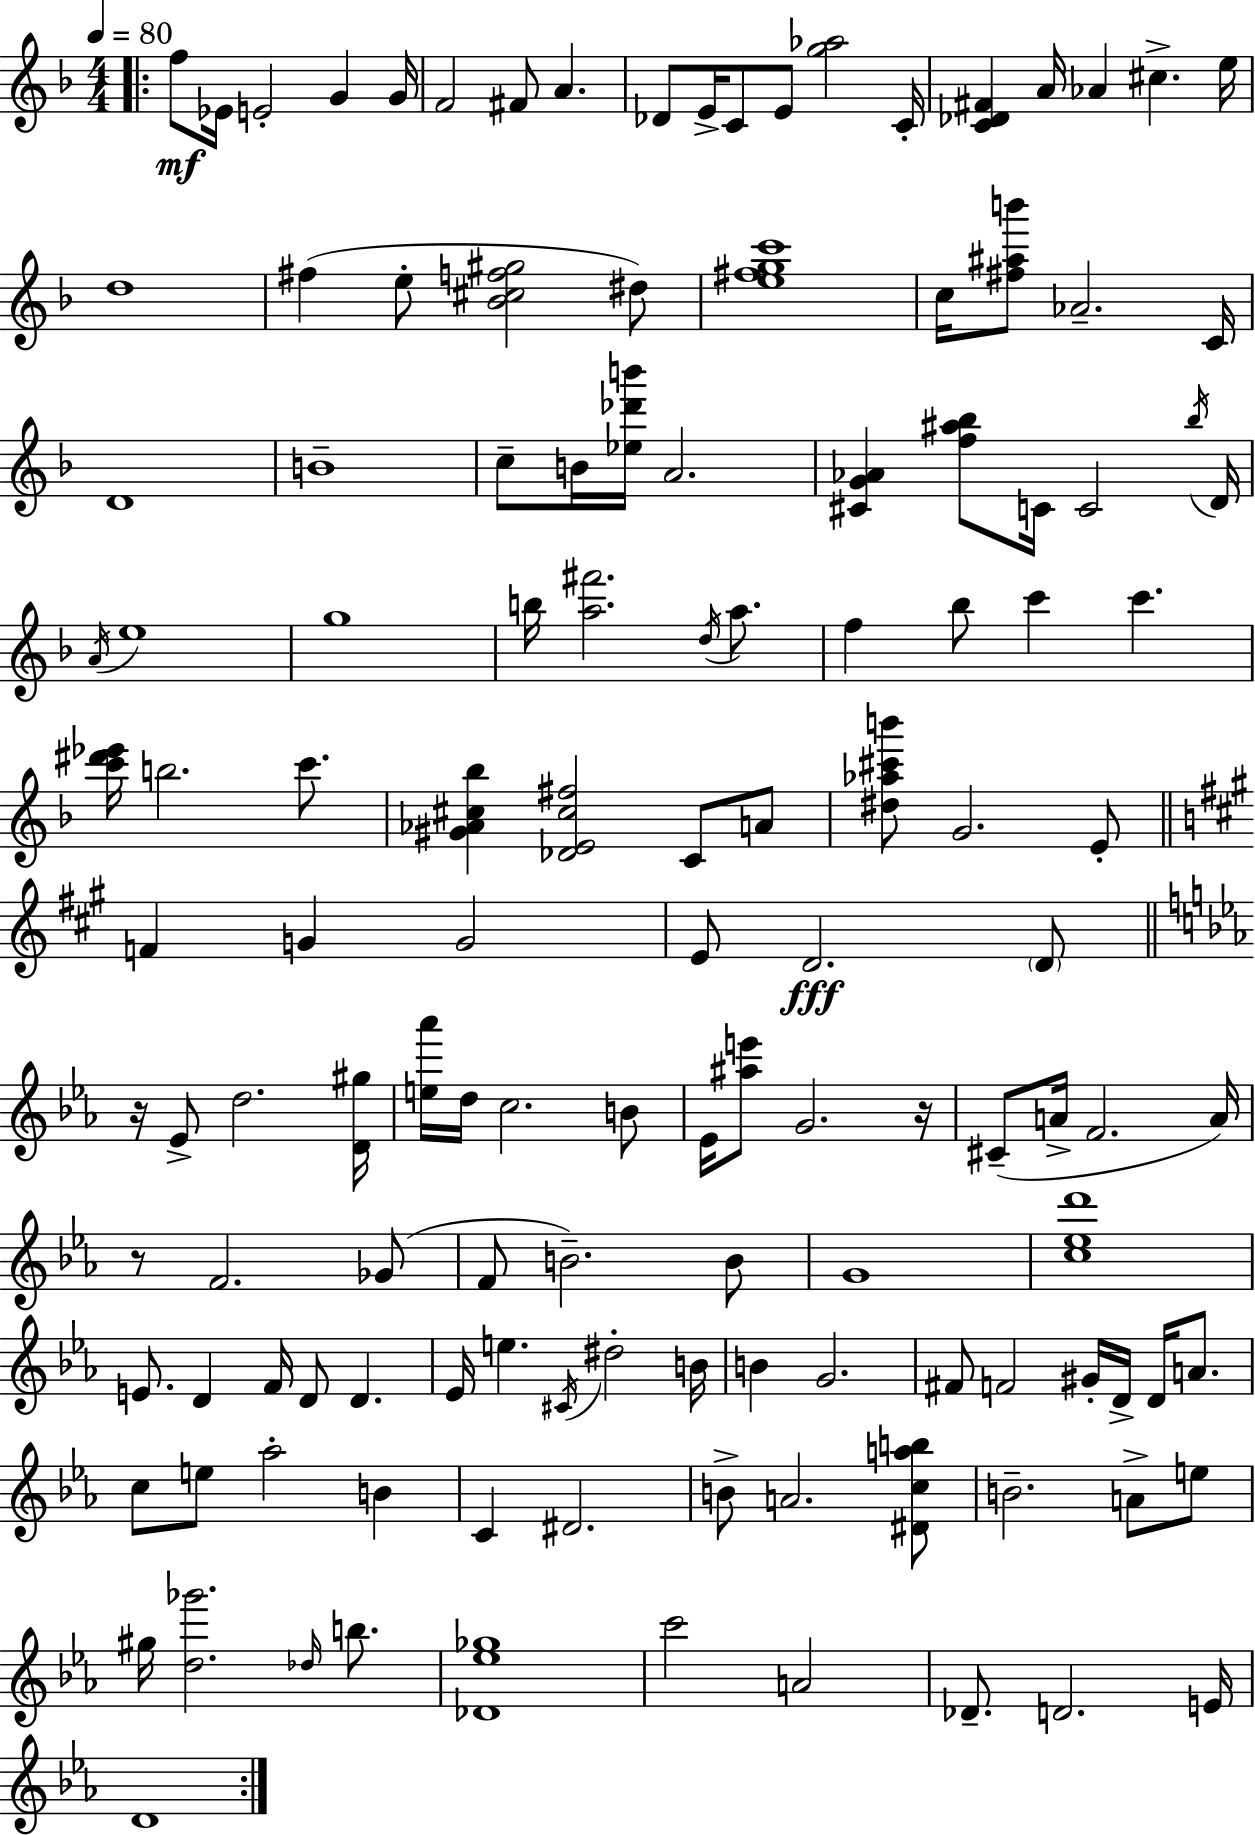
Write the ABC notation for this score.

X:1
T:
M:4/4
L:1/8
Q:1/4=80
K:Dm
|: !mf!f _E/2 .=E4 G2 G/2 | F4 ^F A3 | _D !accent!E/2 C E [g_a]4 .C/2 | [C_D^F]2 A/2 _A2 !accent!^c3 e/2 |
d8 | (^f2 .e [B^c=f^g]4 ^d) | [e^fgc']8 | c/2 [^f^a=b'] !tenuto!_A6 C/2 |
D8 | !tenuto!=B8 | !tenuto!c =B/2 [_e_d'=b']/2 A6 | [^CG_A]2 [f^ab] =C/2 =C4 {/b/2} D/2 |
{/A/2} e8 | g8 | =b/2 [a^f']6 {/d/2} a3/2 | f2 b c'2 c'3 |
[c'^d'_e']/2 =b6 c'3/2 | [^G_A^cb]2 [_DE^c^f]4 =C =A | [^d_a^c'=b'] G6 .E ||
K:A
=F2 =G2 =G4 | E !fff!D6 D ||
K:Cm
z/2 !accent!E d6 [D^g]/2 | [=ea']/2 d/2 c6 =B | E/2 [^a=e'] G6 z/2 | (!tenuto!^C !accent!=A/2 F6 =A/2) |
z F6 (_G | F !tenuto!=B6) =B | G8 | [ced']8 |
=E3/2 D2 F/2 D D3 | E/2 =e3 {/^C/2} .^d4 =B/2 | =B2 G6 | ^F =F4 .^G/2 !accent!D/2 D/2 =A3/2 |
c =e .a4 =B2 | C2 ^D6 | !accent!=B =A6 [^Dc=a=b] | !tenuto!=B6 !accent!=A =e |
^g/2 [d_g']6 {_d/2} =b3/2 | [_De_g]8 | c'4 =A4 | !tenuto!_D3/2 =D6 =E/2 |
D8 :|